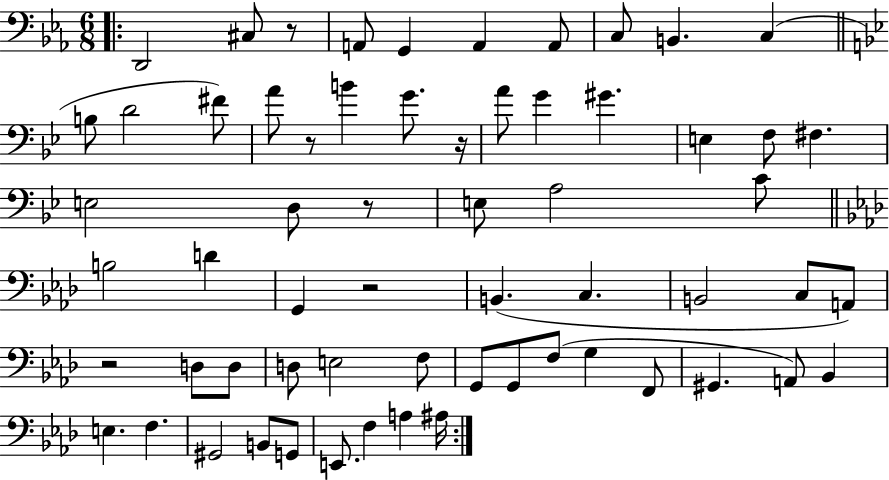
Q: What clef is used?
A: bass